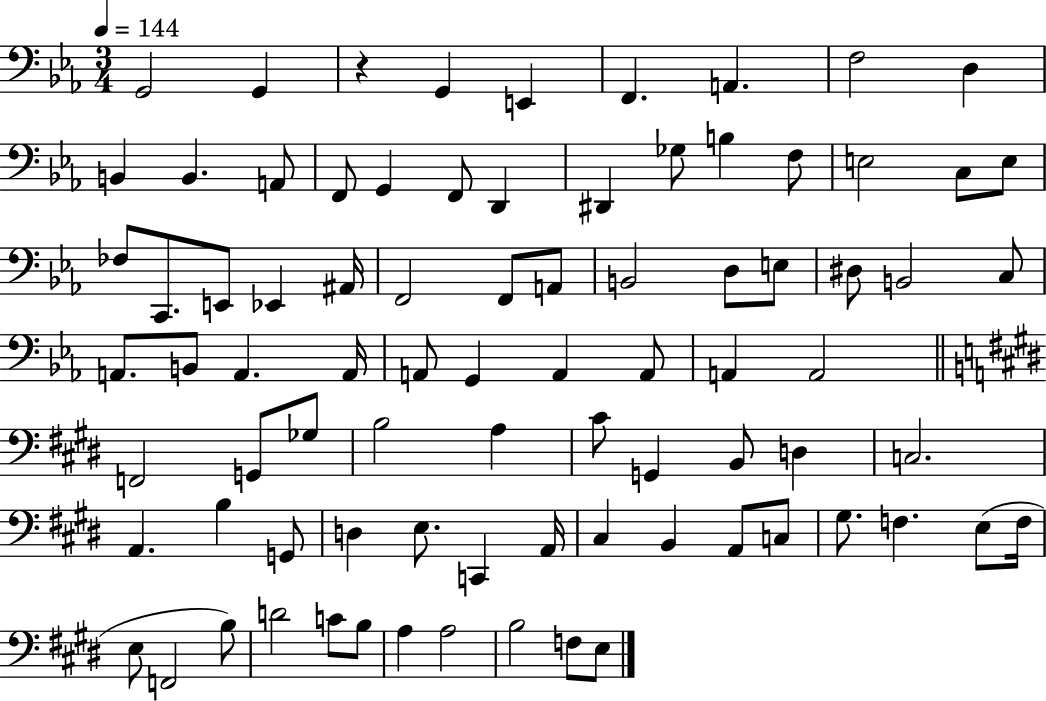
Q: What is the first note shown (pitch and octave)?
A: G2